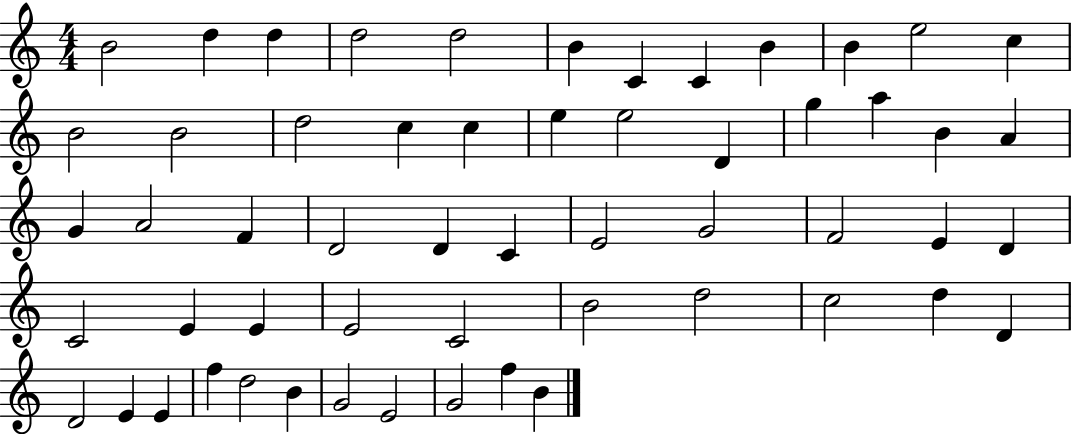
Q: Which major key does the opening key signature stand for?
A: C major